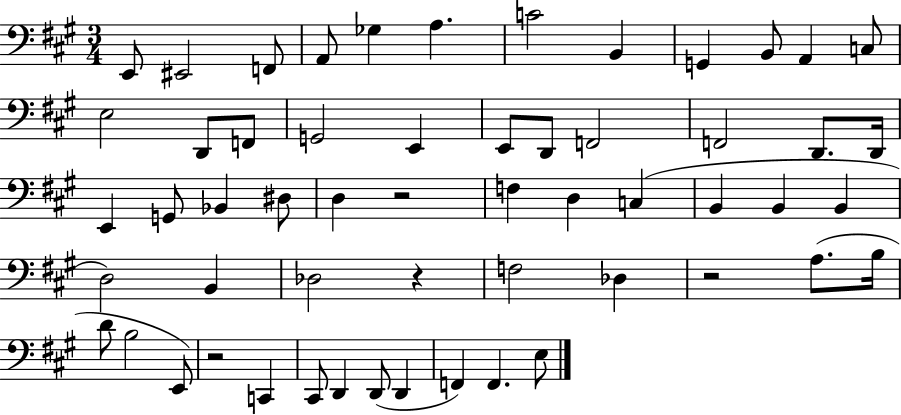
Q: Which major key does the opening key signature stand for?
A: A major